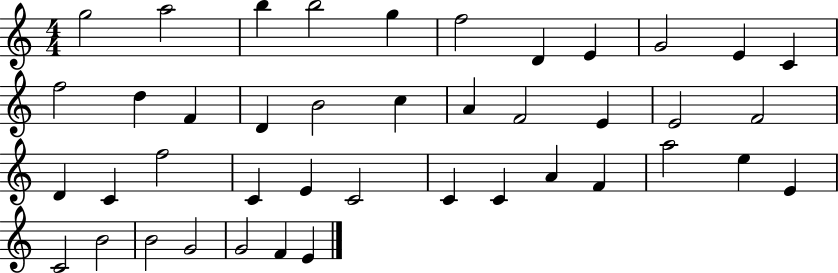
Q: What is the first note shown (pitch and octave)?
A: G5